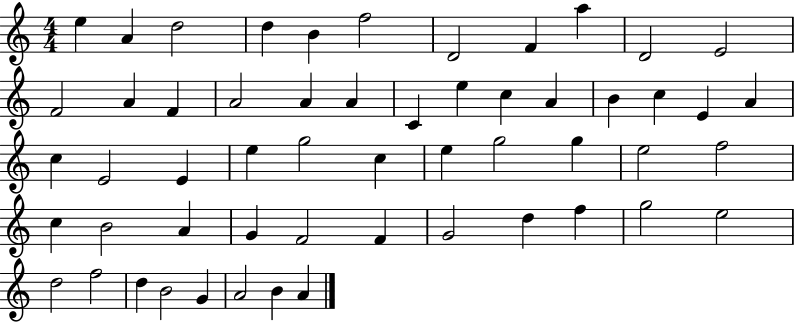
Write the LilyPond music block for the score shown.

{
  \clef treble
  \numericTimeSignature
  \time 4/4
  \key c \major
  e''4 a'4 d''2 | d''4 b'4 f''2 | d'2 f'4 a''4 | d'2 e'2 | \break f'2 a'4 f'4 | a'2 a'4 a'4 | c'4 e''4 c''4 a'4 | b'4 c''4 e'4 a'4 | \break c''4 e'2 e'4 | e''4 g''2 c''4 | e''4 g''2 g''4 | e''2 f''2 | \break c''4 b'2 a'4 | g'4 f'2 f'4 | g'2 d''4 f''4 | g''2 e''2 | \break d''2 f''2 | d''4 b'2 g'4 | a'2 b'4 a'4 | \bar "|."
}